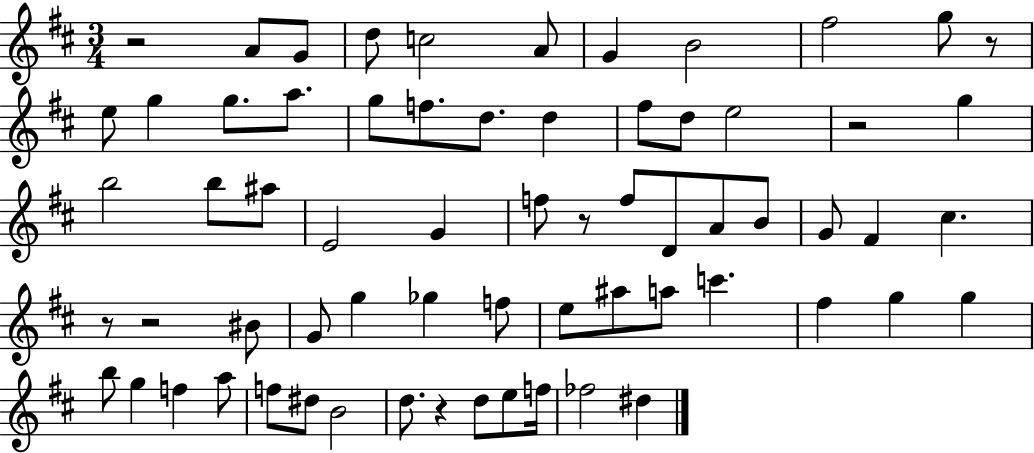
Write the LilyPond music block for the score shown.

{
  \clef treble
  \numericTimeSignature
  \time 3/4
  \key d \major
  r2 a'8 g'8 | d''8 c''2 a'8 | g'4 b'2 | fis''2 g''8 r8 | \break e''8 g''4 g''8. a''8. | g''8 f''8. d''8. d''4 | fis''8 d''8 e''2 | r2 g''4 | \break b''2 b''8 ais''8 | e'2 g'4 | f''8 r8 f''8 d'8 a'8 b'8 | g'8 fis'4 cis''4. | \break r8 r2 bis'8 | g'8 g''4 ges''4 f''8 | e''8 ais''8 a''8 c'''4. | fis''4 g''4 g''4 | \break b''8 g''4 f''4 a''8 | f''8 dis''8 b'2 | d''8. r4 d''8 e''8 f''16 | fes''2 dis''4 | \break \bar "|."
}